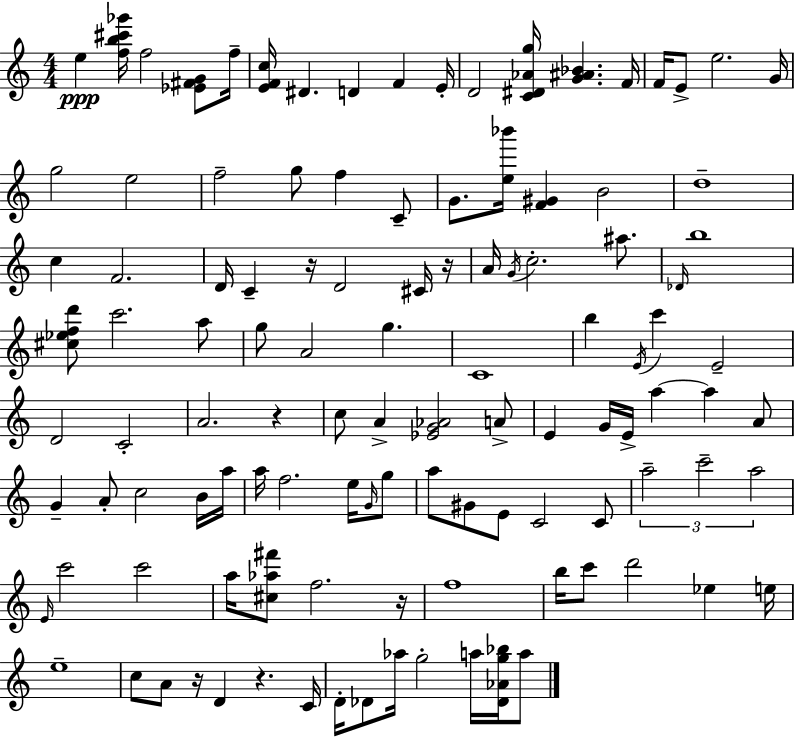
E5/q [F5,B5,C#6,Gb6]/s F5/h [Eb4,F#4,G4]/e F5/s [E4,F4,C5]/s D#4/q. D4/q F4/q E4/s D4/h [C4,D#4,Ab4,G5]/s [G4,A#4,Bb4]/q. F4/s F4/s E4/e E5/h. G4/s G5/h E5/h F5/h G5/e F5/q C4/e G4/e. [E5,Bb6]/s [F4,G#4]/q B4/h D5/w C5/q F4/h. D4/s C4/q R/s D4/h C#4/s R/s A4/s {G4/s} C5/h. A#5/e. {Db4/s} B5/w [C#5,Eb5,F5,D6]/e C6/h. A5/e G5/e A4/h G5/q. C4/w B5/q {E4/s} C6/q E4/h D4/h C4/h A4/h. R/q C5/e A4/q [Eb4,G4,Ab4]/h A4/e E4/q G4/s E4/s A5/q A5/q A4/e G4/q A4/e C5/h B4/s A5/s A5/s F5/h. E5/s {G4/s} G5/e A5/e G#4/e E4/e C4/h C4/e 3(A5/h C6/h A5/h) {E4/s} C6/h C6/h A5/s [C#5,Ab5,F#6]/e F5/h. R/s F5/w B5/s C6/e D6/h Eb5/q E5/s E5/w C5/e A4/e R/s D4/q R/q. C4/s D4/s Db4/e Ab5/s G5/h A5/s [Db4,Ab4,G5,Bb5]/s A5/e